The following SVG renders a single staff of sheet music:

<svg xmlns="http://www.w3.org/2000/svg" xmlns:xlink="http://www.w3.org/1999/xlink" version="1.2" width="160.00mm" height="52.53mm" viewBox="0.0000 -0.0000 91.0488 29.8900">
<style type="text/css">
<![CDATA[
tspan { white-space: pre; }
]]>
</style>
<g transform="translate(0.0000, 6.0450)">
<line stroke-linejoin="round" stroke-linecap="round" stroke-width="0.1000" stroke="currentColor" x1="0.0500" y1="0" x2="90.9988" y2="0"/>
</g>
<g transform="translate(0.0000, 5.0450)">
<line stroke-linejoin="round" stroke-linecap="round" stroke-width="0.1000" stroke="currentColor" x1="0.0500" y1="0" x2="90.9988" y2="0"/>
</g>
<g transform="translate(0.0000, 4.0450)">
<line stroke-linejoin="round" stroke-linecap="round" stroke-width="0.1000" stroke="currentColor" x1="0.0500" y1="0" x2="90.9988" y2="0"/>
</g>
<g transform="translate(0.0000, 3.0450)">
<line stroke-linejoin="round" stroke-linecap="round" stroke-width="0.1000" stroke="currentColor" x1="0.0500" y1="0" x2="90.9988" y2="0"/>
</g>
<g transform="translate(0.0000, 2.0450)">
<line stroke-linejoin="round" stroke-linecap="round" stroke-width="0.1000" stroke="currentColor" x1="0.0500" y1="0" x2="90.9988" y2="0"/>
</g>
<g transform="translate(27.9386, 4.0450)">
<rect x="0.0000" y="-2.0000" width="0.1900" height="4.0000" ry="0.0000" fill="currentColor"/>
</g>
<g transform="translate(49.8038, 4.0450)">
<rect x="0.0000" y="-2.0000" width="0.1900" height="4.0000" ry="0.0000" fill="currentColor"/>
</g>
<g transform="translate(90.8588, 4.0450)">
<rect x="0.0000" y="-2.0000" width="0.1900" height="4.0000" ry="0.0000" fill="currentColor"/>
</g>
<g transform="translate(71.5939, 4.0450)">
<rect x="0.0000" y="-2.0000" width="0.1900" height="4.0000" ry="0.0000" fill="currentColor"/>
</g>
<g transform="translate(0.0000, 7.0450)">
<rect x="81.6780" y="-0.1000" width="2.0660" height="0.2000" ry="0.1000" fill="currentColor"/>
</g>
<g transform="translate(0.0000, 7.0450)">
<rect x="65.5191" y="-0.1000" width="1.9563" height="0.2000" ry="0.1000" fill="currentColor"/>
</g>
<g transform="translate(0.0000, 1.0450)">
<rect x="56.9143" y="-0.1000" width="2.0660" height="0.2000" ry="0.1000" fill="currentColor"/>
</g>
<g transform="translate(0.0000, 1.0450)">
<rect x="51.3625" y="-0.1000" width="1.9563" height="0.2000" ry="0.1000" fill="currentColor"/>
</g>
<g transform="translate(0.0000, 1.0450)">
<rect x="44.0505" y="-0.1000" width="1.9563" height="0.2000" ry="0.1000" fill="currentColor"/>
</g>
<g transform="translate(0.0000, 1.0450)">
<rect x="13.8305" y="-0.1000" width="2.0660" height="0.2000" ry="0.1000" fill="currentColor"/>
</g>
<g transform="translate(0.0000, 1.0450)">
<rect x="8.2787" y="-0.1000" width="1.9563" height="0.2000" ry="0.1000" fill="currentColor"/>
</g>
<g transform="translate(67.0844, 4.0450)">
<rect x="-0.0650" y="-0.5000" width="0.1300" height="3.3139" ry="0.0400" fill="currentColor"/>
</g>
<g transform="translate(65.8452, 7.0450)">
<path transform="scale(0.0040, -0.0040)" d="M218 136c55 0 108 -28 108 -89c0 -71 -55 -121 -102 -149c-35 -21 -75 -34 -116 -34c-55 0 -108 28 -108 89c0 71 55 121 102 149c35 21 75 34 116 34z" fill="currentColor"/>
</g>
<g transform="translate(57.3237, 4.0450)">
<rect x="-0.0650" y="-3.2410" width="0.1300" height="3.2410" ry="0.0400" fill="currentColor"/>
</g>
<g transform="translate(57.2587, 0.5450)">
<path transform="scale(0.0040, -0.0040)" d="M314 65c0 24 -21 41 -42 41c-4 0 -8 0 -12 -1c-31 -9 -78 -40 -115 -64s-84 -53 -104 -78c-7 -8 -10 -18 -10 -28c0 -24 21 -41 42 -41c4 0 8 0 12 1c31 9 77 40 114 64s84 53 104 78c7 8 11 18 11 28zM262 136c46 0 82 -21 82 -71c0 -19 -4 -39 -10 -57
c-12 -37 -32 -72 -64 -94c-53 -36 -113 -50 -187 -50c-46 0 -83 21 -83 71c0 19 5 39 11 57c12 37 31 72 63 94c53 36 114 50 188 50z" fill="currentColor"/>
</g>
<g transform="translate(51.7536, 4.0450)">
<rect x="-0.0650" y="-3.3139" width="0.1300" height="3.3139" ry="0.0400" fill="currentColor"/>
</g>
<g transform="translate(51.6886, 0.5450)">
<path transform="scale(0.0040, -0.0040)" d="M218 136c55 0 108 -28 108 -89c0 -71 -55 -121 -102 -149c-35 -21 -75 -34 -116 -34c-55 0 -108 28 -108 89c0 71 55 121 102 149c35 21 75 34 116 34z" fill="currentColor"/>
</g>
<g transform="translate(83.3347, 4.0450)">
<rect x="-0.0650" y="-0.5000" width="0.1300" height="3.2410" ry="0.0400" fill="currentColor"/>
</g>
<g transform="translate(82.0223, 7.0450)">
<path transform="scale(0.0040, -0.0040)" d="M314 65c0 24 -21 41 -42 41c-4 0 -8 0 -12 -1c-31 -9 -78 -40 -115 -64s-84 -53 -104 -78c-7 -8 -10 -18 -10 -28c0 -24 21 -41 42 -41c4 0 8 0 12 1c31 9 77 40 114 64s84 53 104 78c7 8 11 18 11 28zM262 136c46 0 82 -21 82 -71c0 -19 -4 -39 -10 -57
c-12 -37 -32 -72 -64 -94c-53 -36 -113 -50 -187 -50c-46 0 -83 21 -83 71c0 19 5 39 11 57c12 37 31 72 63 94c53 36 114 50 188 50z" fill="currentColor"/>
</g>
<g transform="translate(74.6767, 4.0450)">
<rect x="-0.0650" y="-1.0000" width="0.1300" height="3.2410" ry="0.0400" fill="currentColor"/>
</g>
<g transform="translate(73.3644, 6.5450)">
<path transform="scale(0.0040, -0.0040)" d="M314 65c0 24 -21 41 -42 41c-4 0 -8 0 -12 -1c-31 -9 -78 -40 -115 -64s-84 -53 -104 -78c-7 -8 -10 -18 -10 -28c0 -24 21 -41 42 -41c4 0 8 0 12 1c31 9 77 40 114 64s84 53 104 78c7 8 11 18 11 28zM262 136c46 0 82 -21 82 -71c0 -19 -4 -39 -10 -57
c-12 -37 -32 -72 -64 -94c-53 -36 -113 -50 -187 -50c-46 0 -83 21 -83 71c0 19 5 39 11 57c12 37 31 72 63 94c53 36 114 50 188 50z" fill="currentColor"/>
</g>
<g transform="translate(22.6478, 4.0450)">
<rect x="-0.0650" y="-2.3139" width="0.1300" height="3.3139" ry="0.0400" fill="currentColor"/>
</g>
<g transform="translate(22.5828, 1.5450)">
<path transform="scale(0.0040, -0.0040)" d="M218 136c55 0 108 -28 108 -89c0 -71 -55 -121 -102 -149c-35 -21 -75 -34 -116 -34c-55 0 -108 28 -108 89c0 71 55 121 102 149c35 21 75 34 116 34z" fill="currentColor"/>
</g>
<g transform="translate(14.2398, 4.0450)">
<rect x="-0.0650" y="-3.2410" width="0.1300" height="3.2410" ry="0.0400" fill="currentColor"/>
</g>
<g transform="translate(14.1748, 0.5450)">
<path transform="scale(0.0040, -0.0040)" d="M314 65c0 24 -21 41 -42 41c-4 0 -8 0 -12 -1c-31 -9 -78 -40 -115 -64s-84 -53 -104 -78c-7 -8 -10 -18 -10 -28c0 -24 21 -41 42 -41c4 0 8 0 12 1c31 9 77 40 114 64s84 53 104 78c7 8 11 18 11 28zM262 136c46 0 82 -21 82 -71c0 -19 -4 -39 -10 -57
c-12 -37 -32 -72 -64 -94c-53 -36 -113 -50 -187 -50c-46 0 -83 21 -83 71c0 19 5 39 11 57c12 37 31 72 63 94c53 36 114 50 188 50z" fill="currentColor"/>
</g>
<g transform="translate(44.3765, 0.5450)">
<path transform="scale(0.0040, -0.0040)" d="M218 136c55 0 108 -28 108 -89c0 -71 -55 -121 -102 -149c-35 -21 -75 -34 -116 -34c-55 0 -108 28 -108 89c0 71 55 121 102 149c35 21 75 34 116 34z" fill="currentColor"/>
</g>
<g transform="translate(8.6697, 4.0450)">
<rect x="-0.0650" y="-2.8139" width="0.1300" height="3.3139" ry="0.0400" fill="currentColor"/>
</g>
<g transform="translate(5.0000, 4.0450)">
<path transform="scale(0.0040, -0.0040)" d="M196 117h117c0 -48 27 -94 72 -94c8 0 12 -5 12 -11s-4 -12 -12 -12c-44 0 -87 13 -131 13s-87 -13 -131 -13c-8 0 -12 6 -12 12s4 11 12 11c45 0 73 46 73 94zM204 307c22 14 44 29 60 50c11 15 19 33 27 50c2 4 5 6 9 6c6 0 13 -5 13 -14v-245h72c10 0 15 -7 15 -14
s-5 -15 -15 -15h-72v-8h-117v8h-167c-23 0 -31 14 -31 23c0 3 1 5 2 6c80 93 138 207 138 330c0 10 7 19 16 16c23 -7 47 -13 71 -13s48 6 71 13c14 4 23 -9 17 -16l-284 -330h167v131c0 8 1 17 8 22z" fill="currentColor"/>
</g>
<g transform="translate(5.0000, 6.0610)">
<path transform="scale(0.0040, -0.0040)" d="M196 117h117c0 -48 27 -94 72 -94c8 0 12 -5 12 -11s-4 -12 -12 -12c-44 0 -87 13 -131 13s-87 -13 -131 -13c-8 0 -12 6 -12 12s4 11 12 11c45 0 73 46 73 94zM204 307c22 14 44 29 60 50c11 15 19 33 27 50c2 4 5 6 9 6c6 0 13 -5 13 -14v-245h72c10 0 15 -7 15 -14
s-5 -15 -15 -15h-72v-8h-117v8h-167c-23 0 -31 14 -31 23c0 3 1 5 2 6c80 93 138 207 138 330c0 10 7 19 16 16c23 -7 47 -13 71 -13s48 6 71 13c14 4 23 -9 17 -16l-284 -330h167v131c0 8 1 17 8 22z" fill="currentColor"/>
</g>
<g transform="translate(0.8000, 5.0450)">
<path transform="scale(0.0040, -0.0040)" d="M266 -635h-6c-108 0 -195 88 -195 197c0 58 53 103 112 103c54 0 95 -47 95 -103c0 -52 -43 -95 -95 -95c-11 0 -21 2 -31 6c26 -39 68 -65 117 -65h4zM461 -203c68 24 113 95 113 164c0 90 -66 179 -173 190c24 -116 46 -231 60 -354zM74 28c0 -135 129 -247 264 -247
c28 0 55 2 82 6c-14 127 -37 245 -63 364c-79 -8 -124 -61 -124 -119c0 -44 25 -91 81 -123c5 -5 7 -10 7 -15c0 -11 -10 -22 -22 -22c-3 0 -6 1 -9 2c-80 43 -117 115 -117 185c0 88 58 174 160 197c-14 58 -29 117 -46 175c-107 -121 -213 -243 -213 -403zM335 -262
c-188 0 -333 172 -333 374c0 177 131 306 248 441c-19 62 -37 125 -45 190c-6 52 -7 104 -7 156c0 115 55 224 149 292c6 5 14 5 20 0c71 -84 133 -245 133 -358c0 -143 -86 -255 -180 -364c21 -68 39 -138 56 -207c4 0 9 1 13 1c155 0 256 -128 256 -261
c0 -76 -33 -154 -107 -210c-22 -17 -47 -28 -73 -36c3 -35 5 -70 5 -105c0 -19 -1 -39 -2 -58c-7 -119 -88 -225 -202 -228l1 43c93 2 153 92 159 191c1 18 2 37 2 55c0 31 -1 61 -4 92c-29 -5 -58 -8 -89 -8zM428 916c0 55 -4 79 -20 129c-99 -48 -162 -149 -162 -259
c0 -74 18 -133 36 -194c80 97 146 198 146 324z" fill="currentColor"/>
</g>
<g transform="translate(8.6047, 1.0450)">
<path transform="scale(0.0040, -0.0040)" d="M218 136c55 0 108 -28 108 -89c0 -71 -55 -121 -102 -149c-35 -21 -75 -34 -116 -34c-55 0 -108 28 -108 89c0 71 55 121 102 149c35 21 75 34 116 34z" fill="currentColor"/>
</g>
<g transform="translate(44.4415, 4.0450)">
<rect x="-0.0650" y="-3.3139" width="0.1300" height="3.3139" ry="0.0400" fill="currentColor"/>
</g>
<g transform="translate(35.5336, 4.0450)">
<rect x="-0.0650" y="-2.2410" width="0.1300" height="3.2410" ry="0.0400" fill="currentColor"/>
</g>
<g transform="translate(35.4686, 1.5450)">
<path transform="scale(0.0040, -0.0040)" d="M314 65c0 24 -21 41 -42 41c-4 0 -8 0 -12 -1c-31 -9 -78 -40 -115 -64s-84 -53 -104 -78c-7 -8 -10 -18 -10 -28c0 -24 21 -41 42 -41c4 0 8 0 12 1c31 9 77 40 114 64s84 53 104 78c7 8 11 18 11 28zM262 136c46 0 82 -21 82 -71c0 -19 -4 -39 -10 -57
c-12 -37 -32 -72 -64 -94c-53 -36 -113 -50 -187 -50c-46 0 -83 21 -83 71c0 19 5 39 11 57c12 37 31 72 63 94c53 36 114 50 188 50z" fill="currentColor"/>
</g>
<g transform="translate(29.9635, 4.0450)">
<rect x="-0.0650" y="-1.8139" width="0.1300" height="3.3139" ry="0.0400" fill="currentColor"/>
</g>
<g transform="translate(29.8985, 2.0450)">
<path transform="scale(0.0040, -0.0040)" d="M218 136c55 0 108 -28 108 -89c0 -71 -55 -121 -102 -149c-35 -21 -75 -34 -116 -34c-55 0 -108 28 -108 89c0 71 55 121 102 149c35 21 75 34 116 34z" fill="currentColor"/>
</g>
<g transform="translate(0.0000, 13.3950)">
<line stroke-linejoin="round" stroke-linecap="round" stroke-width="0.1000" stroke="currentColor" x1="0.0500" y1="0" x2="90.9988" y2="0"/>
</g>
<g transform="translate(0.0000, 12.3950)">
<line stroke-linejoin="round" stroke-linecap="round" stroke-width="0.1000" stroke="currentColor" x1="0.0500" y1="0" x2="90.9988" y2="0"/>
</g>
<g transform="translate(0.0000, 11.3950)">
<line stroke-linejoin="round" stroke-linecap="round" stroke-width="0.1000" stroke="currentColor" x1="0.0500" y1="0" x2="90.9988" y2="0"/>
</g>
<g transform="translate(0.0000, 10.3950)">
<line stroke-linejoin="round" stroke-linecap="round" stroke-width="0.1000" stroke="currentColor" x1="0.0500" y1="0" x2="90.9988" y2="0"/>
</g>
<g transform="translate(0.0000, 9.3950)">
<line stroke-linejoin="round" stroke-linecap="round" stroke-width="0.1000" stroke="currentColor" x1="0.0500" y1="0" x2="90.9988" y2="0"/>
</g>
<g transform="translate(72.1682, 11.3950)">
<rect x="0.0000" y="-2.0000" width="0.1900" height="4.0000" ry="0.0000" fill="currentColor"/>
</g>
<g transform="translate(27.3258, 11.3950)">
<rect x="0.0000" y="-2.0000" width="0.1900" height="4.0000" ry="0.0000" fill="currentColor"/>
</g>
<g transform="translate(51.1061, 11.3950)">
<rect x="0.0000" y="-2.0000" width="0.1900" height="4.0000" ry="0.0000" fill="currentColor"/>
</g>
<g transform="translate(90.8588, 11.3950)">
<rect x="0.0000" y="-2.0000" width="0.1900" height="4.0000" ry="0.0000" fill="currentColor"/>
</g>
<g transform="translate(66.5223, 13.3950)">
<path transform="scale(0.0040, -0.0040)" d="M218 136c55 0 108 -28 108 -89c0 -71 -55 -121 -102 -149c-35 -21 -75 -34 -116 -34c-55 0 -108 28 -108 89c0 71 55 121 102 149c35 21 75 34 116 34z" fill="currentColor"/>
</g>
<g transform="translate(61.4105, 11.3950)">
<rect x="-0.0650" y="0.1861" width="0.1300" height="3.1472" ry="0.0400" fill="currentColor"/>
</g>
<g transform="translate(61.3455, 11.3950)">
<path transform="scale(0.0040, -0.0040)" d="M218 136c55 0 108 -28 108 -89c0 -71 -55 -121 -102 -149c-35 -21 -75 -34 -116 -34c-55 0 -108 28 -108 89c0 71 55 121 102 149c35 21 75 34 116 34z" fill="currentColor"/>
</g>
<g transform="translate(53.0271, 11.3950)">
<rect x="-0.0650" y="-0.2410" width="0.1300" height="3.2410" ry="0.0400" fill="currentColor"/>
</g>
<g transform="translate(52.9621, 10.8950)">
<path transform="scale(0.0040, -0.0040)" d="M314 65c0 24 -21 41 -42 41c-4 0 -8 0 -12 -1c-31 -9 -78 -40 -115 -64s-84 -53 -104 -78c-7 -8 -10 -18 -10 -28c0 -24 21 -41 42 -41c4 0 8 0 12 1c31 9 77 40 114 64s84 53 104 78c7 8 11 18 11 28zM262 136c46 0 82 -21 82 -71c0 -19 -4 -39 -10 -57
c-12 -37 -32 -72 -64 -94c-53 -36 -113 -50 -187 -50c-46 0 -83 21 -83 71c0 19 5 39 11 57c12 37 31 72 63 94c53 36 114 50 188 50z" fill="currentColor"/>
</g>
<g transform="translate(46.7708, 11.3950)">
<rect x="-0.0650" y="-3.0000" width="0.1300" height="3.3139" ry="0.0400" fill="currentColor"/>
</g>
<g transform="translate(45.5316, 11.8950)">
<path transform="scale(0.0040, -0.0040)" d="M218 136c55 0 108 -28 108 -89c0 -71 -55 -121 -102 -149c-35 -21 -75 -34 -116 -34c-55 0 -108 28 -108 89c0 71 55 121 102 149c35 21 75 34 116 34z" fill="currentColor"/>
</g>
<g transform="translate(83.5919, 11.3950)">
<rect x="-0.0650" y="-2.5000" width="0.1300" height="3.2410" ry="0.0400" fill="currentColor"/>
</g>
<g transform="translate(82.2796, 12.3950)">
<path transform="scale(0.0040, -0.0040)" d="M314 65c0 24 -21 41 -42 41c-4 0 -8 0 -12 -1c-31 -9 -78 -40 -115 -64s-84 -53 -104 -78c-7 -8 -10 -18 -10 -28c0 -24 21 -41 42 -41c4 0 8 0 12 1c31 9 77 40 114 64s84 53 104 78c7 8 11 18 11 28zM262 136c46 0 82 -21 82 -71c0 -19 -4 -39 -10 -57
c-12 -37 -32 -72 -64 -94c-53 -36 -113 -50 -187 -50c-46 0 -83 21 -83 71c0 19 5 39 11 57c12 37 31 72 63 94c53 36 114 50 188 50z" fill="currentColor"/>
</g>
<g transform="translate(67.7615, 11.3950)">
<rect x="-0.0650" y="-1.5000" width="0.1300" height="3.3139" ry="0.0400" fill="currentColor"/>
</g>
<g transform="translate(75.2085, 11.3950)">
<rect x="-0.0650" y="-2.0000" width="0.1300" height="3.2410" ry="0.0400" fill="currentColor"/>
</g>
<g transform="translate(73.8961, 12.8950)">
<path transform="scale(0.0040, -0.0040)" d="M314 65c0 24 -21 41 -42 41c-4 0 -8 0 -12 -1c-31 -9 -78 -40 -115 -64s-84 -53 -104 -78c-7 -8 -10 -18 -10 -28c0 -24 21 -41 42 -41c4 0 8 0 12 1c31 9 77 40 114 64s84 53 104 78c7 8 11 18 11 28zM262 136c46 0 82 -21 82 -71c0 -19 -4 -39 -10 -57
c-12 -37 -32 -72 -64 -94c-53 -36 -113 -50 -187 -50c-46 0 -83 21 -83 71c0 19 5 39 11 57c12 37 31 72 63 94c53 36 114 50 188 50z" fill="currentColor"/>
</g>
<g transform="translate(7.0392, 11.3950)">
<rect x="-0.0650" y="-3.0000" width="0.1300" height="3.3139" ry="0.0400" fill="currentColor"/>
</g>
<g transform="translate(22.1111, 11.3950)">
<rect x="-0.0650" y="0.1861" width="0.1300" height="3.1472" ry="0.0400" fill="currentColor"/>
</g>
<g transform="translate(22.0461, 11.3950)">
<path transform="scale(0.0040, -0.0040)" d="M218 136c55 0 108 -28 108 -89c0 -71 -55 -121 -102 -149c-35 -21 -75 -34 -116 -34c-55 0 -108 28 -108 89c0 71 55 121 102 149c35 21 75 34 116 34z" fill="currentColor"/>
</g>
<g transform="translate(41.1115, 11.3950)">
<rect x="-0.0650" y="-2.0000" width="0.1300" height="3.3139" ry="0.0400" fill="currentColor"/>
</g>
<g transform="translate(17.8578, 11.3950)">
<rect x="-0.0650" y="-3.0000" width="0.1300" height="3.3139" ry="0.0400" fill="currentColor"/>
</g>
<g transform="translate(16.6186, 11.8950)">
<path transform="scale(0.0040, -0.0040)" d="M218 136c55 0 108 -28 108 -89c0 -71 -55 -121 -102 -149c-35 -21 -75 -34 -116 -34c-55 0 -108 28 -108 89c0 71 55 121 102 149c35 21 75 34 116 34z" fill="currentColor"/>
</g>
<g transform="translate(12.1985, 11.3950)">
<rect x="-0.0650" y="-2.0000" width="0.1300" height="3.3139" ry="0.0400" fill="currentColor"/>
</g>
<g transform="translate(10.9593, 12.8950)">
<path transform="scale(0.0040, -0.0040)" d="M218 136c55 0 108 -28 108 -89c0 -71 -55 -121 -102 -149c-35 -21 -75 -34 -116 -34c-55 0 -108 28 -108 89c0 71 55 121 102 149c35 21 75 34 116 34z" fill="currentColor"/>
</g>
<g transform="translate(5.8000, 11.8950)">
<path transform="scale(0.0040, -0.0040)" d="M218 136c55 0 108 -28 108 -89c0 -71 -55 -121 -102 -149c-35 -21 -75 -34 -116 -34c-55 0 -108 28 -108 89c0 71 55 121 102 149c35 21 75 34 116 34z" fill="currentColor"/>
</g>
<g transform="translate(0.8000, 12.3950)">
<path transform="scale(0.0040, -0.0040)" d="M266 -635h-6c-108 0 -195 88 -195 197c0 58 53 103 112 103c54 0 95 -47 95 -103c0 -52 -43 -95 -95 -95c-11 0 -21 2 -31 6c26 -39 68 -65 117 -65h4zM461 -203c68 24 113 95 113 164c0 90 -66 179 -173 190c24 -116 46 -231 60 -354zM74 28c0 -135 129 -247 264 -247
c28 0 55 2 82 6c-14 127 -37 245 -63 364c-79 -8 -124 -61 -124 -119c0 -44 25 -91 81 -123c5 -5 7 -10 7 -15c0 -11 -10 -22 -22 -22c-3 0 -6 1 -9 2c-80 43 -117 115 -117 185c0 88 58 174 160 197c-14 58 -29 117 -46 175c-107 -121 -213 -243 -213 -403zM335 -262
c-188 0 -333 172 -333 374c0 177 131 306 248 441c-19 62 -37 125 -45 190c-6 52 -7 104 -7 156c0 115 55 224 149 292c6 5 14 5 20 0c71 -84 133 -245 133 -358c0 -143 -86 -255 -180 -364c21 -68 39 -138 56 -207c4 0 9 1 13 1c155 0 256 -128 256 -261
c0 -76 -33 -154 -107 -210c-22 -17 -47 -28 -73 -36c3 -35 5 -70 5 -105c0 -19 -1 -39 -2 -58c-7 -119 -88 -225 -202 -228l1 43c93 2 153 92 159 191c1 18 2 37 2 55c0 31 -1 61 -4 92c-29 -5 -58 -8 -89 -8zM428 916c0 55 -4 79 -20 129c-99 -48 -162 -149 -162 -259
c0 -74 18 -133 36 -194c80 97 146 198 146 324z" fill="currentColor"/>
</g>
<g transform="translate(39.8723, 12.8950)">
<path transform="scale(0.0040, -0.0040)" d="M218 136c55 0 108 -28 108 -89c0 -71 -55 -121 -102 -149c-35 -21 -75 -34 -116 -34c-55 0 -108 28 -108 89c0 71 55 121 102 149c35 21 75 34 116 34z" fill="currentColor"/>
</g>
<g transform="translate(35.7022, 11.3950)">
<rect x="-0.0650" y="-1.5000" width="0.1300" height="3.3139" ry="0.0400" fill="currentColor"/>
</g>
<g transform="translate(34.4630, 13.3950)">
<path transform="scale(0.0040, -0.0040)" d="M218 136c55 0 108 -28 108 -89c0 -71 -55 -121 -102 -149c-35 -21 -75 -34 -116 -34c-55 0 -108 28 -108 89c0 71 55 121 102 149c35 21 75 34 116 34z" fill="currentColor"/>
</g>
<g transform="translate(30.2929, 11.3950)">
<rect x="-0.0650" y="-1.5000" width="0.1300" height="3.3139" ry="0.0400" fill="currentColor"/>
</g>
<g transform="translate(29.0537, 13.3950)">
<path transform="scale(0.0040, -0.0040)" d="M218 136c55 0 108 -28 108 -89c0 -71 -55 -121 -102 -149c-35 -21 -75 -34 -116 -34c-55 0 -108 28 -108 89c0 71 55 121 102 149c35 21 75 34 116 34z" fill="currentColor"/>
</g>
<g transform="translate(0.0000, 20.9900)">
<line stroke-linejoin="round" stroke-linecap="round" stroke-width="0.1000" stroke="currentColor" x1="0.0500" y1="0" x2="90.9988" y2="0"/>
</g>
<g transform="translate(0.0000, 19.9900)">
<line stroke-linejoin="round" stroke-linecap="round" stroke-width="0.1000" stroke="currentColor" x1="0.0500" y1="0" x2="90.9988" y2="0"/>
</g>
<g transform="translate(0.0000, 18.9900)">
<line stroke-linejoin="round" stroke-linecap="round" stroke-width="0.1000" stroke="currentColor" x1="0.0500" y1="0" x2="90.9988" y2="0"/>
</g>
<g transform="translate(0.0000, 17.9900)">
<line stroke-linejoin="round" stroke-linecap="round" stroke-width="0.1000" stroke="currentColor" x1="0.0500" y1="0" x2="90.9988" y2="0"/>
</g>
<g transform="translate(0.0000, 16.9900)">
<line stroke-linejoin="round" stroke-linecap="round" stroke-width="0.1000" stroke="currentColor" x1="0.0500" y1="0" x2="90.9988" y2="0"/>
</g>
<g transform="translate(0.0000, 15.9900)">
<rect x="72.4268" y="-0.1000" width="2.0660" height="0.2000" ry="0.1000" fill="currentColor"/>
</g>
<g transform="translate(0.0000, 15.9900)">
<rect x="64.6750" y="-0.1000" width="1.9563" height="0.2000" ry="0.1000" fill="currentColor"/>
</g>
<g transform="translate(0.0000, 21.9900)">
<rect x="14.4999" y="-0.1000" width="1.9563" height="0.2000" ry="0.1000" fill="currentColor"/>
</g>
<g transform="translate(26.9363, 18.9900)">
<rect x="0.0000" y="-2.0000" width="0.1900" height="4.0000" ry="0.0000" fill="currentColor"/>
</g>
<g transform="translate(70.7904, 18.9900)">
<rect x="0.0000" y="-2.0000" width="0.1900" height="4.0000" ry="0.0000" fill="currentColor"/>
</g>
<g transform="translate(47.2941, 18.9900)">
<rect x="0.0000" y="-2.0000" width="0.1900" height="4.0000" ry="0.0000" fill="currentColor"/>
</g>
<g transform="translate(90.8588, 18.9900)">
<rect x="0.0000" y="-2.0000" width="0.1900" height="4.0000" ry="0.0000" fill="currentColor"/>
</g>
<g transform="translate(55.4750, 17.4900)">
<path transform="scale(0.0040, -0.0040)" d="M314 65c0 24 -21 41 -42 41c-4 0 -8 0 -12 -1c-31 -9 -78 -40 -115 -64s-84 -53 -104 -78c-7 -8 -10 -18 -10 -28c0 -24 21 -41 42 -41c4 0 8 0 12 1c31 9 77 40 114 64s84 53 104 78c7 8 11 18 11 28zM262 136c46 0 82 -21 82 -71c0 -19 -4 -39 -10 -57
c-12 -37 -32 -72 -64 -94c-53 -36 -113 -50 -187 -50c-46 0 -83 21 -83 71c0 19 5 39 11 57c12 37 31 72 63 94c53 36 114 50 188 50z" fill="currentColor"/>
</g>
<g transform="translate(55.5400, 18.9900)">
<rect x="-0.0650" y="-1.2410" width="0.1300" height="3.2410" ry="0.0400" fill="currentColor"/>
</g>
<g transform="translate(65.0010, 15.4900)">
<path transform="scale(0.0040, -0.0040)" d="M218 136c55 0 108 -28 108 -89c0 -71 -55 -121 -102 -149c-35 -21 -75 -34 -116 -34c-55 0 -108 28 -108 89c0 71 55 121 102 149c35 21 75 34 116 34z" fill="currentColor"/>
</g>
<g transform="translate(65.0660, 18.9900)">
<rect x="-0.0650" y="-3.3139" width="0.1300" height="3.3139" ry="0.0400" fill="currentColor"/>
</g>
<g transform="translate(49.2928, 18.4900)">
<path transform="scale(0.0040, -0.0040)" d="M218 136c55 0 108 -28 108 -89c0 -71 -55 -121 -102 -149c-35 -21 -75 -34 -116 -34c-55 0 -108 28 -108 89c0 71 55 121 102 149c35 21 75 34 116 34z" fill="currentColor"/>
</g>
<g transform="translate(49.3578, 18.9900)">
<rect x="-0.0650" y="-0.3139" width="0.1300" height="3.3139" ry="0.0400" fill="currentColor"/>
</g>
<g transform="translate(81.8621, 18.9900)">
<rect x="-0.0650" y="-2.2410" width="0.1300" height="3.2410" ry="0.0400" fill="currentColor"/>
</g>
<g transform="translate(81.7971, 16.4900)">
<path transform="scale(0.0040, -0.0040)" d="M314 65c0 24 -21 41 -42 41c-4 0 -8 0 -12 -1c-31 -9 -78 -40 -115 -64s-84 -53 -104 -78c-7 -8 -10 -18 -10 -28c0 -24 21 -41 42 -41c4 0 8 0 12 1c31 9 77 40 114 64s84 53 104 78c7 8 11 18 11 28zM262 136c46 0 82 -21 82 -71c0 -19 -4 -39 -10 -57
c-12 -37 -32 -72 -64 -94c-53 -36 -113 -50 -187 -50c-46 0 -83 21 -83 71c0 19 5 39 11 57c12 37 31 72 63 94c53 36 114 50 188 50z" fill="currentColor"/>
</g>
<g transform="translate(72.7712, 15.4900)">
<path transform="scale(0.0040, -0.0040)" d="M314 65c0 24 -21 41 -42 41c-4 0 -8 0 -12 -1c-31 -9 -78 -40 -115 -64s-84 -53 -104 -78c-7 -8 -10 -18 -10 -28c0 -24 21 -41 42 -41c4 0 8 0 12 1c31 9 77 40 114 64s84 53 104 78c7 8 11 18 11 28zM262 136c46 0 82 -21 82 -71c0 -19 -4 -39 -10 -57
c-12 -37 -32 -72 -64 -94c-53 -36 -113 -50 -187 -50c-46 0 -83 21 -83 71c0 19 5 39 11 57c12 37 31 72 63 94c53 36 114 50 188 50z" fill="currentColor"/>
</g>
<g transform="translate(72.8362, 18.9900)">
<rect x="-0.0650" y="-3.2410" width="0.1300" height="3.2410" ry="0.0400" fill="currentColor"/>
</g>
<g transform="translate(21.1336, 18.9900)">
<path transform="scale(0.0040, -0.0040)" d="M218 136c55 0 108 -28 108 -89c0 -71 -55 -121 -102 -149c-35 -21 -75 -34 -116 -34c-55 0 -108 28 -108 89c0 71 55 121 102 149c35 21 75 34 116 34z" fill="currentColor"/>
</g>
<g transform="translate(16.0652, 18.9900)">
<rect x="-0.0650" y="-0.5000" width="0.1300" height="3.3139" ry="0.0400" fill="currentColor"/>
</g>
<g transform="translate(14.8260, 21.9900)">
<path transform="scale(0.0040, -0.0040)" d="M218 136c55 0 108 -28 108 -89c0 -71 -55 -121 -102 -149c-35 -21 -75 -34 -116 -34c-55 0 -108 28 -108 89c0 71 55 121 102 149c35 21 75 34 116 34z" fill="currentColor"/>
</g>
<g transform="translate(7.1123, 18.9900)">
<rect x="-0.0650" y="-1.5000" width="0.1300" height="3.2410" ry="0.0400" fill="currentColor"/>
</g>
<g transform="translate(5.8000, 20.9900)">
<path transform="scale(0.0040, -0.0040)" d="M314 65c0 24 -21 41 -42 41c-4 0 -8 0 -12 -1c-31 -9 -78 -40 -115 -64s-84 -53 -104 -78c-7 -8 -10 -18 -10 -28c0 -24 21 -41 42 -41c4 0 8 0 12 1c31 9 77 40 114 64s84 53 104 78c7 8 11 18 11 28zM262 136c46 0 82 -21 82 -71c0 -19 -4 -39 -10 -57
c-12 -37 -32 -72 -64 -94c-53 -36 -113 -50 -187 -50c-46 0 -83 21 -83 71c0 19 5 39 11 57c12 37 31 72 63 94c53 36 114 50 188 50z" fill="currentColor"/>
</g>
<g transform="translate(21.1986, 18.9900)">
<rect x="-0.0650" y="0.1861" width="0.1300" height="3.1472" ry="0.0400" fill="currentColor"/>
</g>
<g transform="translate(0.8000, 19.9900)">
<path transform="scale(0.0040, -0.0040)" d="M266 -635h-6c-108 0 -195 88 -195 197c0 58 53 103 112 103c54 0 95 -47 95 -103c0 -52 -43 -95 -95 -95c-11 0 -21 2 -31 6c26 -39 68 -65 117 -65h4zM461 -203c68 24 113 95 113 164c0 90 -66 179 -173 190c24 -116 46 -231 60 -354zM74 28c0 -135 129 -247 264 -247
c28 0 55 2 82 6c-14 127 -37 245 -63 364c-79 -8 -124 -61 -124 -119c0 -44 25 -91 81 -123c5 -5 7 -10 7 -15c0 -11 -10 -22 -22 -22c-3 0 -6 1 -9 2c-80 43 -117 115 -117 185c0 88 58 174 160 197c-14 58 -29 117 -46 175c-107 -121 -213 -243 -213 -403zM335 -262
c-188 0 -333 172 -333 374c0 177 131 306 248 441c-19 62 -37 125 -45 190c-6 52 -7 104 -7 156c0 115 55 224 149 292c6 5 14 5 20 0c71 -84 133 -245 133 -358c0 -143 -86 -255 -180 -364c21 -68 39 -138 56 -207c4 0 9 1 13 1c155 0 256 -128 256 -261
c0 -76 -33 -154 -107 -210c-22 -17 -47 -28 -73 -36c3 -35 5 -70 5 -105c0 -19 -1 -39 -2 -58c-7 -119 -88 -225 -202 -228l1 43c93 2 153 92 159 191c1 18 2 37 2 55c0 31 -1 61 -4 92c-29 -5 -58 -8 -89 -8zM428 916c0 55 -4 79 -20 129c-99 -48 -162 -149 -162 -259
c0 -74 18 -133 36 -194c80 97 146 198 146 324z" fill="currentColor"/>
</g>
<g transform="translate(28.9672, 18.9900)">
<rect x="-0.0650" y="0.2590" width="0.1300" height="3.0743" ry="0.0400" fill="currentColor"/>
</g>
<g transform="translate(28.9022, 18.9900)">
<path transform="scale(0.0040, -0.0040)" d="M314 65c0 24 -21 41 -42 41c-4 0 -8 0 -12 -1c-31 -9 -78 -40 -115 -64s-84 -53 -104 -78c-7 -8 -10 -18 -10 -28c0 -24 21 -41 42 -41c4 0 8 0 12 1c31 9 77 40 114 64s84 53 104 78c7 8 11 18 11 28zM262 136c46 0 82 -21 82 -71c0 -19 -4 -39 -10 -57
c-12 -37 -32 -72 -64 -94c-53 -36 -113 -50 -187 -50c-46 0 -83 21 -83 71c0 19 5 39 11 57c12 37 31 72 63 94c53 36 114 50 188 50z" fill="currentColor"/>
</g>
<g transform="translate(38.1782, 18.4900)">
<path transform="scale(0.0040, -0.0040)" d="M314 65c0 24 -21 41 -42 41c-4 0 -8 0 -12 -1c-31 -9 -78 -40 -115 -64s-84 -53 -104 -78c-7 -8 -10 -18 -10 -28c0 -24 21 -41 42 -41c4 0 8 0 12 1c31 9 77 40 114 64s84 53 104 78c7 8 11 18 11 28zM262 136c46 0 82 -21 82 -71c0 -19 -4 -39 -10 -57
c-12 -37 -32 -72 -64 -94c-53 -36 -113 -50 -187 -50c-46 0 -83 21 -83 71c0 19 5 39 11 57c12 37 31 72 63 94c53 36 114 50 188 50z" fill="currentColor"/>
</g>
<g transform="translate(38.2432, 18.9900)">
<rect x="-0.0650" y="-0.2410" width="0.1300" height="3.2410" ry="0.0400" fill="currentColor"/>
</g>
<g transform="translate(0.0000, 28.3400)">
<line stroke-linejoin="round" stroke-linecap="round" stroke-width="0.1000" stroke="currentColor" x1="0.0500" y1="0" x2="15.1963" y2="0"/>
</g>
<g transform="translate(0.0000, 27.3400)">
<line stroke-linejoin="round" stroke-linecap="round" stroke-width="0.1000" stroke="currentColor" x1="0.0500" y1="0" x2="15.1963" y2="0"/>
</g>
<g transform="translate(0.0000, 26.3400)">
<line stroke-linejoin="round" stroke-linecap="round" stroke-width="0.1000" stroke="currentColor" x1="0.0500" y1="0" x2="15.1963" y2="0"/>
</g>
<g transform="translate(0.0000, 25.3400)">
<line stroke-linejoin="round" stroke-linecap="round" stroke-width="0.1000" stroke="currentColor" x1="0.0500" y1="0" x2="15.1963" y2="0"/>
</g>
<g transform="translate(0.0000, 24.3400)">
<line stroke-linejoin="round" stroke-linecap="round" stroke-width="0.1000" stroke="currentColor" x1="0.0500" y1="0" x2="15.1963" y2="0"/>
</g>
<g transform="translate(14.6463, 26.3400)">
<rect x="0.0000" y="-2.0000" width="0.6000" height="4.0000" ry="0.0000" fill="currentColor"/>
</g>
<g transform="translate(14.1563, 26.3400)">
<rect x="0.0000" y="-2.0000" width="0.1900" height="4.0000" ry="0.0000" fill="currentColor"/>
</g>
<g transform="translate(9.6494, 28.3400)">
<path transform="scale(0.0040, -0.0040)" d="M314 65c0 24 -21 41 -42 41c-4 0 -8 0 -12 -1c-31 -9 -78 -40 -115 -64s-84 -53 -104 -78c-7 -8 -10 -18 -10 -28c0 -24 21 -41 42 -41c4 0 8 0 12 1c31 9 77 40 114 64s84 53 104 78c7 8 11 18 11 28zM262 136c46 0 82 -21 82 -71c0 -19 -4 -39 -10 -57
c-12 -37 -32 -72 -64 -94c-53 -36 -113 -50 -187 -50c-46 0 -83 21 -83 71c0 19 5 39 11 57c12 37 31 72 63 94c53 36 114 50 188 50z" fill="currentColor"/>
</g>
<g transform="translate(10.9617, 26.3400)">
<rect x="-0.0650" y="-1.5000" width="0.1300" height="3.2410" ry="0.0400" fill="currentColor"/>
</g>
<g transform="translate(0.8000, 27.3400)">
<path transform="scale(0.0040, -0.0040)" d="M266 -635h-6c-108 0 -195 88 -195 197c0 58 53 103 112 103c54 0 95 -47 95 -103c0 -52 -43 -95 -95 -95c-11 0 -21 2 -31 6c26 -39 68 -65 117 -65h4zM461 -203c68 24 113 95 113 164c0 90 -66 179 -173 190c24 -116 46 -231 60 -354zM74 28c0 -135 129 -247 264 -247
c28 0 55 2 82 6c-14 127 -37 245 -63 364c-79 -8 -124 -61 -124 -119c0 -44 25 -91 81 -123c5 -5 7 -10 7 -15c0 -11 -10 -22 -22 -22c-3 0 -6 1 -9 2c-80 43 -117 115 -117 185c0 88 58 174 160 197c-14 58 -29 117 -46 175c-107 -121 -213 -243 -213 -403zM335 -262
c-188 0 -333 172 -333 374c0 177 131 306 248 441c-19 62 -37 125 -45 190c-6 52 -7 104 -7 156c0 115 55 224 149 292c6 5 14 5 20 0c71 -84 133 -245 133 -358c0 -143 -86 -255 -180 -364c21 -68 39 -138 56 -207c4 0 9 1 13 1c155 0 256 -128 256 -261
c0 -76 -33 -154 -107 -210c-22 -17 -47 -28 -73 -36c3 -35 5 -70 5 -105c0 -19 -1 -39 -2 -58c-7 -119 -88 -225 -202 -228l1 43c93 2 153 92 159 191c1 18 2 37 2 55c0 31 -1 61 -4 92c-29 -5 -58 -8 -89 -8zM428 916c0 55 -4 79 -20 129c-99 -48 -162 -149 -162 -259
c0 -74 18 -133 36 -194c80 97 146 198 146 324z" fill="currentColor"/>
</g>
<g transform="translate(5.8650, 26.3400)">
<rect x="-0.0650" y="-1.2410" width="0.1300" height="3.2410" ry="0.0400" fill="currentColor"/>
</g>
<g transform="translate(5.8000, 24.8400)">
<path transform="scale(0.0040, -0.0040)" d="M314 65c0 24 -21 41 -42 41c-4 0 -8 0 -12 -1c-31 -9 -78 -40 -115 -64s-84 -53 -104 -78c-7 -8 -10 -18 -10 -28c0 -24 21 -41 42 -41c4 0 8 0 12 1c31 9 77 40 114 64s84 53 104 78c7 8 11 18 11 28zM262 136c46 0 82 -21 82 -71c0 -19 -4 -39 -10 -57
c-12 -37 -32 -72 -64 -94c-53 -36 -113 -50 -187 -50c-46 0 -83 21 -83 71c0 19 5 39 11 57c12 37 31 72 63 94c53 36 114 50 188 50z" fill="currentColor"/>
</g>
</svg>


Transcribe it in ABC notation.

X:1
T:
M:4/4
L:1/8
K:C
a2 b4 g2 | f2 g4 b2 | b2 b4 C2 | D4 C4 |
A2 F2 A2 B2 | E2 E2 F2 A2 | c4 B2 E2 | F4 G4 |
E4 C2 B2 | B4 c4 | c2 e4 b2 | b4 g4 |
e4 E4 |]